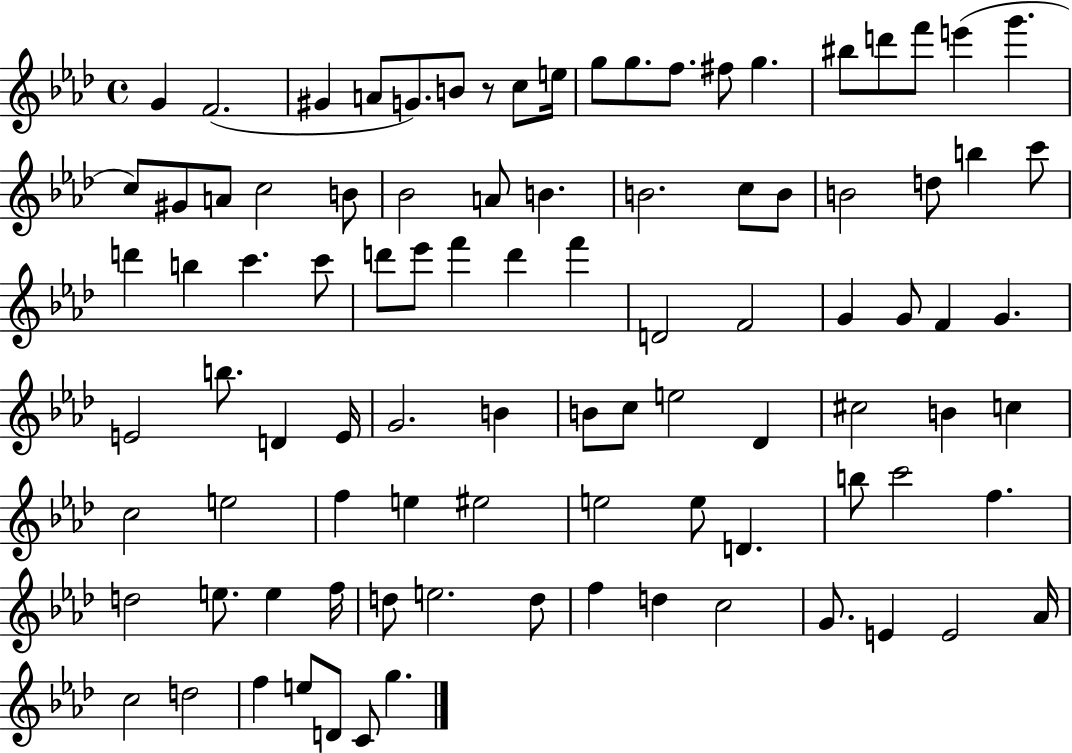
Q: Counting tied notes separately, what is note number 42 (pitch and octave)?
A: F6